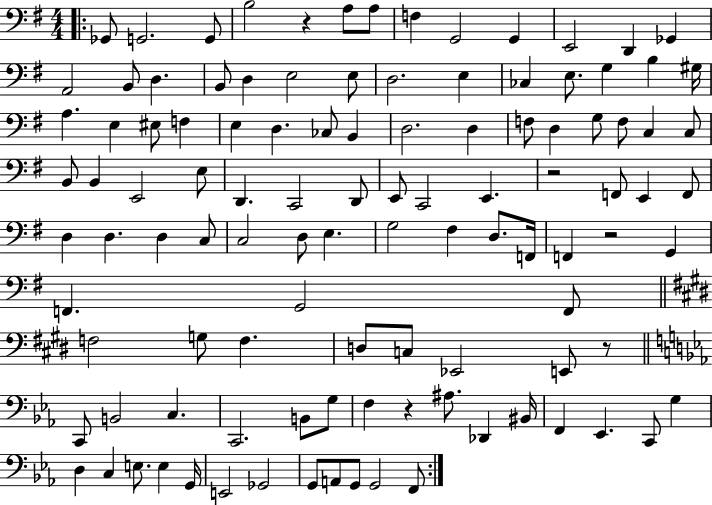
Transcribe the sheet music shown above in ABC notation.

X:1
T:
M:4/4
L:1/8
K:G clef=bass
|: _G,, =G,,6 =G,, | B,4 z2 A, A, | =F,2 G,,4 G,,2 | E,,4 D,,2 _G,,2 |
A,,4 B,, D,3 | B,, D,2 E,4 E, | D,6 E,2 | _C,2 E,3/2 G,2 B,2 ^G,/2 |
A,3 E,2 ^E, =F,2 | E,2 D,3 _C, B,,2 | D,6 D,2 | =F, D,2 G, =F, C,2 C, |
B,, B,,2 E,,4 E, | D,,3 C,,4 D,, | E,, C,,4 E,,3 | z4 =F,, E,,2 =F,, |
D,2 D,3 D,2 C, | C,4 D, E,3 | G,4 F,2 D,3/2 =F,,/2 | =F,,2 z4 G,,2 |
=F,,3 G,,4 =F,, ||
K:E clef=bass
=F,4 =G, =F,3 | =D, =C, _E,,4 =E,, z ||
K:Cm clef=bass
C,, =B,,4 C,3 | C,,6 =B,, G, | F,2 z2 ^A,3/2 _D,,2 ^B,,/2 | F,,2 E,,3 C,, G,2 |
D,2 C,2 =E,3/2 =E,2 G,,/2 | =E,,4 _G,,4 | G,, =A,, G,, G,,4 F,, :|